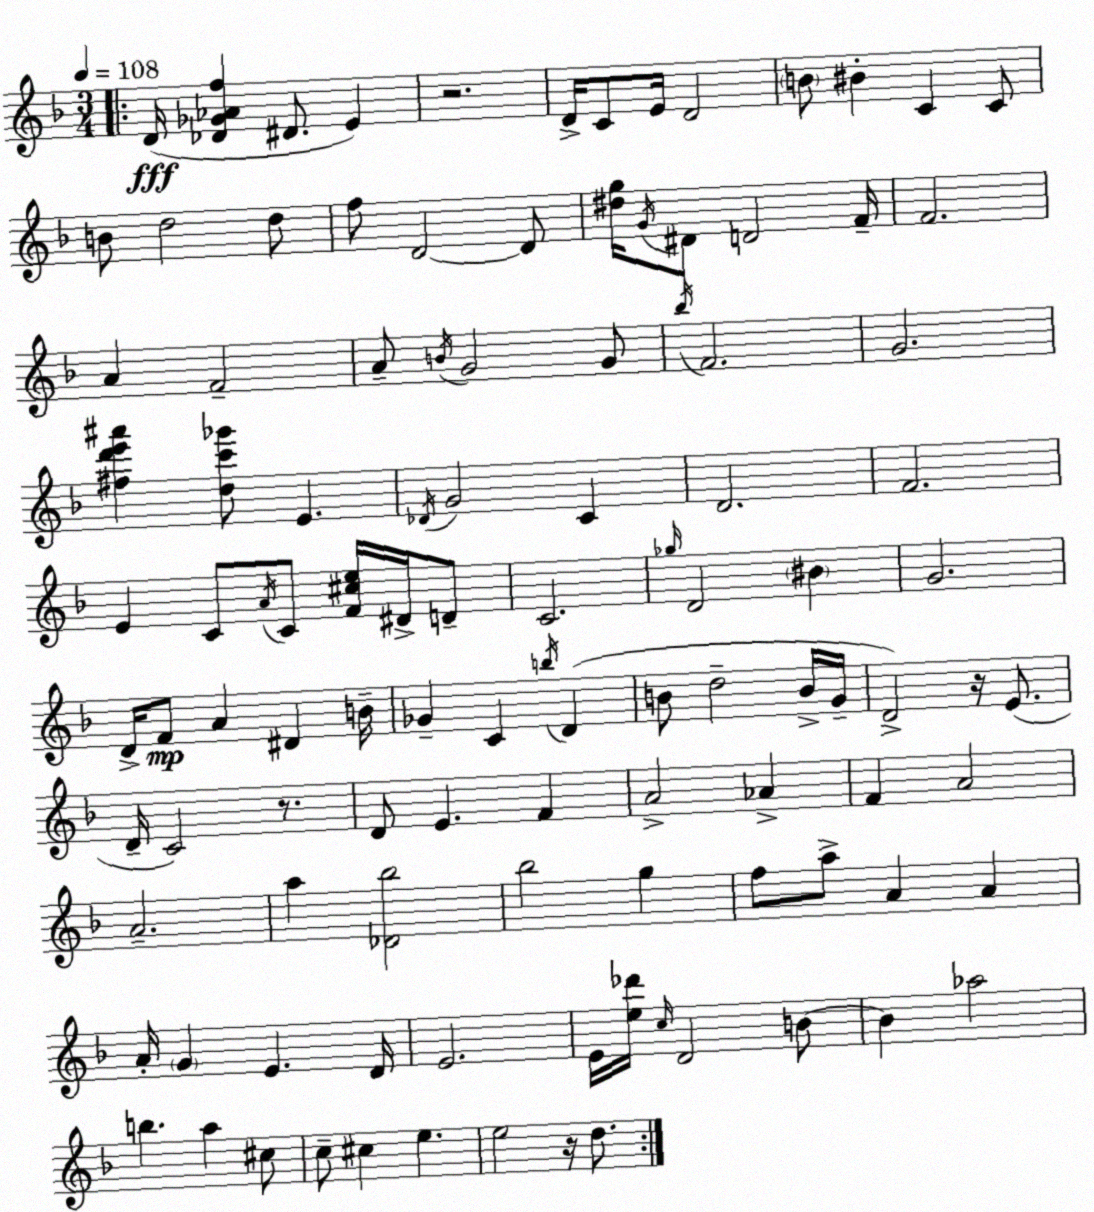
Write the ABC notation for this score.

X:1
T:
M:3/4
L:1/8
Q:1/4=108
K:Dm
|: (!fff!D/2 [_D_G_Af]2 ^D3/2 E2) | z6 | !accent!D/2 C E/2 D4 | =B .^B2 C2 C |
=B d4 d | f D4- D | [^dg]/2 {/G/2} ^D =D4 !tenuto!F/2 | F6 |
A2 !tenuto!F4 | !tenuto!A {/=B/2} G4 G | {/b/2} F6 | G6 |
[^fd'e'^a']2 [dc'_g'] E3 | {/_D/2} G4 C2 | D6 | F6 |
E2 C {/A/2} C [F^ce]/2 !accent!^D/2 !tenuto!=D | C6 | {_g/2} D4 ^B2 | G6 |
!accent!D/2 !mp!F A2 ^D2 !tenuto!=B/2 | !tenuto!_G2 C2 {/=b/2} (D2 | =B !tenuto!d4 !accent!=B/2 !tenuto!G/2 | !accent!D4) z/2 (E3/2 |
!tenuto!D/2 C4) z3/2 | D E3 F2 | !accent!A4 !accent!_A2 | F2 A4 |
!tenuto!A6 | a2 [_Db]4 | b4 g2 | f !accent!a A2 A2 |
.A/2 G2 E3 D/2 | E6 | E/2 [e_d']/2 {c/2} =D4 =B- | =B2 _a4 |
=b3 a2 ^c | !tenuto!c ^c2 e3 | e4 z/2 d3/2 :|